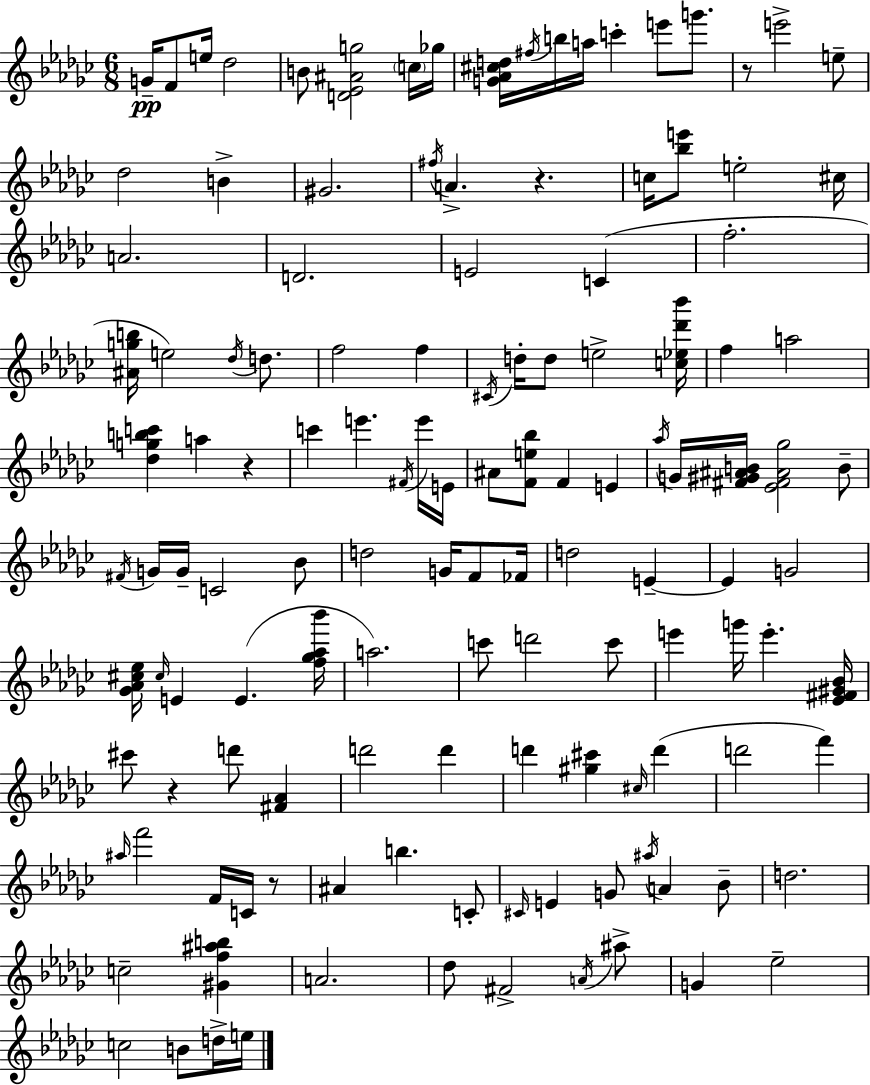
{
  \clef treble
  \numericTimeSignature
  \time 6/8
  \key ees \minor
  g'16--\pp f'8 e''16 des''2 | b'8 <d' ees' ais' g''>2 \parenthesize c''16 ges''16 | <g' aes' cis'' d''>16 \acciaccatura { fis''16 } b''16 a''16 c'''4-. e'''8 g'''8. | r8 e'''2-> e''8-- | \break des''2 b'4-> | gis'2. | \acciaccatura { fis''16 } a'4.-> r4. | c''16 <bes'' e'''>8 e''2-. cis''16 | \break a'2. | d'2. | e'2 c'4( | f''2.-. | \break <ais' g'' b''>16 e''2) \acciaccatura { des''16 } d''8. | f''2 f''4 | \acciaccatura { cis'16 } d''16-. d''8 e''2-> <c'' ees'' des''' bes'''>16 | f''4 a''2 | \break <des'' g'' b'' c'''>4 a''4 r4 | c'''4 e'''4. \acciaccatura { fis'16 } e'''16 e'16 | ais'8 <f' e'' bes''>8 f'4 e'4 | \acciaccatura { aes''16 } g'16 <fis' gis' ais' b'>16 <ees' fis' ais' ges''>2 b'8-- | \break \acciaccatura { fis'16 } g'16 g'16-- c'2 bes'8 | d''2 g'16 f'8 fes'16 | d''2 e'4--~ | e'4 g'2 | \break <ges' aes' cis'' ees''>16 \grace { cis''16 } e'4 e'4.( <f'' ges'' aes'' bes'''>16 | a''2.) | c'''8 d'''2 c'''8 | e'''4 g'''16 e'''4.-. <ees' fis' gis' bes'>16 | \break cis'''8 r4 d'''8 <fis' aes'>4 | d'''2 d'''4 | d'''4 <gis'' cis'''>4 \grace { cis''16 } d'''4( | d'''2 f'''4) | \break \grace { ais''16 } f'''2 f'16 c'16 r8 | ais'4 b''4. c'8-. | \grace { cis'16 } e'4 g'8 \acciaccatura { ais''16 } a'4 bes'8-- | d''2. | \break c''2-- <gis' f'' ais'' b''>4 | a'2. | des''8 fis'2-> \acciaccatura { a'16 } ais''8-> | g'4 ees''2-- | \break c''2 b'8 d''16-> e''16 | \bar "|."
}